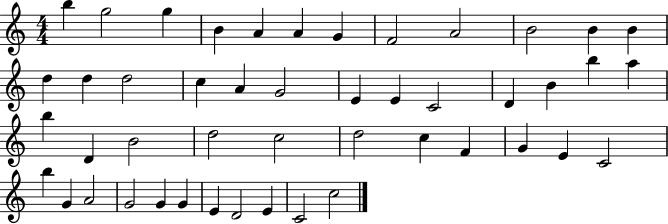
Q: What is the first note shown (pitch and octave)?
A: B5